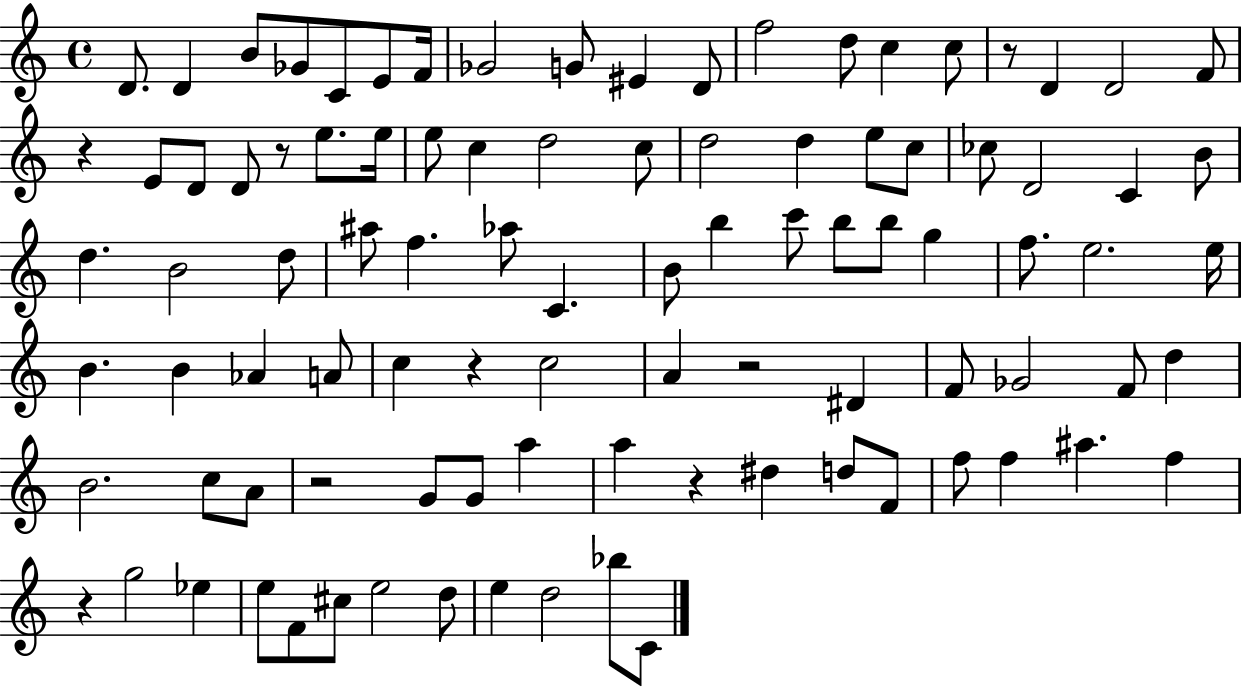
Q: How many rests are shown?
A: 8